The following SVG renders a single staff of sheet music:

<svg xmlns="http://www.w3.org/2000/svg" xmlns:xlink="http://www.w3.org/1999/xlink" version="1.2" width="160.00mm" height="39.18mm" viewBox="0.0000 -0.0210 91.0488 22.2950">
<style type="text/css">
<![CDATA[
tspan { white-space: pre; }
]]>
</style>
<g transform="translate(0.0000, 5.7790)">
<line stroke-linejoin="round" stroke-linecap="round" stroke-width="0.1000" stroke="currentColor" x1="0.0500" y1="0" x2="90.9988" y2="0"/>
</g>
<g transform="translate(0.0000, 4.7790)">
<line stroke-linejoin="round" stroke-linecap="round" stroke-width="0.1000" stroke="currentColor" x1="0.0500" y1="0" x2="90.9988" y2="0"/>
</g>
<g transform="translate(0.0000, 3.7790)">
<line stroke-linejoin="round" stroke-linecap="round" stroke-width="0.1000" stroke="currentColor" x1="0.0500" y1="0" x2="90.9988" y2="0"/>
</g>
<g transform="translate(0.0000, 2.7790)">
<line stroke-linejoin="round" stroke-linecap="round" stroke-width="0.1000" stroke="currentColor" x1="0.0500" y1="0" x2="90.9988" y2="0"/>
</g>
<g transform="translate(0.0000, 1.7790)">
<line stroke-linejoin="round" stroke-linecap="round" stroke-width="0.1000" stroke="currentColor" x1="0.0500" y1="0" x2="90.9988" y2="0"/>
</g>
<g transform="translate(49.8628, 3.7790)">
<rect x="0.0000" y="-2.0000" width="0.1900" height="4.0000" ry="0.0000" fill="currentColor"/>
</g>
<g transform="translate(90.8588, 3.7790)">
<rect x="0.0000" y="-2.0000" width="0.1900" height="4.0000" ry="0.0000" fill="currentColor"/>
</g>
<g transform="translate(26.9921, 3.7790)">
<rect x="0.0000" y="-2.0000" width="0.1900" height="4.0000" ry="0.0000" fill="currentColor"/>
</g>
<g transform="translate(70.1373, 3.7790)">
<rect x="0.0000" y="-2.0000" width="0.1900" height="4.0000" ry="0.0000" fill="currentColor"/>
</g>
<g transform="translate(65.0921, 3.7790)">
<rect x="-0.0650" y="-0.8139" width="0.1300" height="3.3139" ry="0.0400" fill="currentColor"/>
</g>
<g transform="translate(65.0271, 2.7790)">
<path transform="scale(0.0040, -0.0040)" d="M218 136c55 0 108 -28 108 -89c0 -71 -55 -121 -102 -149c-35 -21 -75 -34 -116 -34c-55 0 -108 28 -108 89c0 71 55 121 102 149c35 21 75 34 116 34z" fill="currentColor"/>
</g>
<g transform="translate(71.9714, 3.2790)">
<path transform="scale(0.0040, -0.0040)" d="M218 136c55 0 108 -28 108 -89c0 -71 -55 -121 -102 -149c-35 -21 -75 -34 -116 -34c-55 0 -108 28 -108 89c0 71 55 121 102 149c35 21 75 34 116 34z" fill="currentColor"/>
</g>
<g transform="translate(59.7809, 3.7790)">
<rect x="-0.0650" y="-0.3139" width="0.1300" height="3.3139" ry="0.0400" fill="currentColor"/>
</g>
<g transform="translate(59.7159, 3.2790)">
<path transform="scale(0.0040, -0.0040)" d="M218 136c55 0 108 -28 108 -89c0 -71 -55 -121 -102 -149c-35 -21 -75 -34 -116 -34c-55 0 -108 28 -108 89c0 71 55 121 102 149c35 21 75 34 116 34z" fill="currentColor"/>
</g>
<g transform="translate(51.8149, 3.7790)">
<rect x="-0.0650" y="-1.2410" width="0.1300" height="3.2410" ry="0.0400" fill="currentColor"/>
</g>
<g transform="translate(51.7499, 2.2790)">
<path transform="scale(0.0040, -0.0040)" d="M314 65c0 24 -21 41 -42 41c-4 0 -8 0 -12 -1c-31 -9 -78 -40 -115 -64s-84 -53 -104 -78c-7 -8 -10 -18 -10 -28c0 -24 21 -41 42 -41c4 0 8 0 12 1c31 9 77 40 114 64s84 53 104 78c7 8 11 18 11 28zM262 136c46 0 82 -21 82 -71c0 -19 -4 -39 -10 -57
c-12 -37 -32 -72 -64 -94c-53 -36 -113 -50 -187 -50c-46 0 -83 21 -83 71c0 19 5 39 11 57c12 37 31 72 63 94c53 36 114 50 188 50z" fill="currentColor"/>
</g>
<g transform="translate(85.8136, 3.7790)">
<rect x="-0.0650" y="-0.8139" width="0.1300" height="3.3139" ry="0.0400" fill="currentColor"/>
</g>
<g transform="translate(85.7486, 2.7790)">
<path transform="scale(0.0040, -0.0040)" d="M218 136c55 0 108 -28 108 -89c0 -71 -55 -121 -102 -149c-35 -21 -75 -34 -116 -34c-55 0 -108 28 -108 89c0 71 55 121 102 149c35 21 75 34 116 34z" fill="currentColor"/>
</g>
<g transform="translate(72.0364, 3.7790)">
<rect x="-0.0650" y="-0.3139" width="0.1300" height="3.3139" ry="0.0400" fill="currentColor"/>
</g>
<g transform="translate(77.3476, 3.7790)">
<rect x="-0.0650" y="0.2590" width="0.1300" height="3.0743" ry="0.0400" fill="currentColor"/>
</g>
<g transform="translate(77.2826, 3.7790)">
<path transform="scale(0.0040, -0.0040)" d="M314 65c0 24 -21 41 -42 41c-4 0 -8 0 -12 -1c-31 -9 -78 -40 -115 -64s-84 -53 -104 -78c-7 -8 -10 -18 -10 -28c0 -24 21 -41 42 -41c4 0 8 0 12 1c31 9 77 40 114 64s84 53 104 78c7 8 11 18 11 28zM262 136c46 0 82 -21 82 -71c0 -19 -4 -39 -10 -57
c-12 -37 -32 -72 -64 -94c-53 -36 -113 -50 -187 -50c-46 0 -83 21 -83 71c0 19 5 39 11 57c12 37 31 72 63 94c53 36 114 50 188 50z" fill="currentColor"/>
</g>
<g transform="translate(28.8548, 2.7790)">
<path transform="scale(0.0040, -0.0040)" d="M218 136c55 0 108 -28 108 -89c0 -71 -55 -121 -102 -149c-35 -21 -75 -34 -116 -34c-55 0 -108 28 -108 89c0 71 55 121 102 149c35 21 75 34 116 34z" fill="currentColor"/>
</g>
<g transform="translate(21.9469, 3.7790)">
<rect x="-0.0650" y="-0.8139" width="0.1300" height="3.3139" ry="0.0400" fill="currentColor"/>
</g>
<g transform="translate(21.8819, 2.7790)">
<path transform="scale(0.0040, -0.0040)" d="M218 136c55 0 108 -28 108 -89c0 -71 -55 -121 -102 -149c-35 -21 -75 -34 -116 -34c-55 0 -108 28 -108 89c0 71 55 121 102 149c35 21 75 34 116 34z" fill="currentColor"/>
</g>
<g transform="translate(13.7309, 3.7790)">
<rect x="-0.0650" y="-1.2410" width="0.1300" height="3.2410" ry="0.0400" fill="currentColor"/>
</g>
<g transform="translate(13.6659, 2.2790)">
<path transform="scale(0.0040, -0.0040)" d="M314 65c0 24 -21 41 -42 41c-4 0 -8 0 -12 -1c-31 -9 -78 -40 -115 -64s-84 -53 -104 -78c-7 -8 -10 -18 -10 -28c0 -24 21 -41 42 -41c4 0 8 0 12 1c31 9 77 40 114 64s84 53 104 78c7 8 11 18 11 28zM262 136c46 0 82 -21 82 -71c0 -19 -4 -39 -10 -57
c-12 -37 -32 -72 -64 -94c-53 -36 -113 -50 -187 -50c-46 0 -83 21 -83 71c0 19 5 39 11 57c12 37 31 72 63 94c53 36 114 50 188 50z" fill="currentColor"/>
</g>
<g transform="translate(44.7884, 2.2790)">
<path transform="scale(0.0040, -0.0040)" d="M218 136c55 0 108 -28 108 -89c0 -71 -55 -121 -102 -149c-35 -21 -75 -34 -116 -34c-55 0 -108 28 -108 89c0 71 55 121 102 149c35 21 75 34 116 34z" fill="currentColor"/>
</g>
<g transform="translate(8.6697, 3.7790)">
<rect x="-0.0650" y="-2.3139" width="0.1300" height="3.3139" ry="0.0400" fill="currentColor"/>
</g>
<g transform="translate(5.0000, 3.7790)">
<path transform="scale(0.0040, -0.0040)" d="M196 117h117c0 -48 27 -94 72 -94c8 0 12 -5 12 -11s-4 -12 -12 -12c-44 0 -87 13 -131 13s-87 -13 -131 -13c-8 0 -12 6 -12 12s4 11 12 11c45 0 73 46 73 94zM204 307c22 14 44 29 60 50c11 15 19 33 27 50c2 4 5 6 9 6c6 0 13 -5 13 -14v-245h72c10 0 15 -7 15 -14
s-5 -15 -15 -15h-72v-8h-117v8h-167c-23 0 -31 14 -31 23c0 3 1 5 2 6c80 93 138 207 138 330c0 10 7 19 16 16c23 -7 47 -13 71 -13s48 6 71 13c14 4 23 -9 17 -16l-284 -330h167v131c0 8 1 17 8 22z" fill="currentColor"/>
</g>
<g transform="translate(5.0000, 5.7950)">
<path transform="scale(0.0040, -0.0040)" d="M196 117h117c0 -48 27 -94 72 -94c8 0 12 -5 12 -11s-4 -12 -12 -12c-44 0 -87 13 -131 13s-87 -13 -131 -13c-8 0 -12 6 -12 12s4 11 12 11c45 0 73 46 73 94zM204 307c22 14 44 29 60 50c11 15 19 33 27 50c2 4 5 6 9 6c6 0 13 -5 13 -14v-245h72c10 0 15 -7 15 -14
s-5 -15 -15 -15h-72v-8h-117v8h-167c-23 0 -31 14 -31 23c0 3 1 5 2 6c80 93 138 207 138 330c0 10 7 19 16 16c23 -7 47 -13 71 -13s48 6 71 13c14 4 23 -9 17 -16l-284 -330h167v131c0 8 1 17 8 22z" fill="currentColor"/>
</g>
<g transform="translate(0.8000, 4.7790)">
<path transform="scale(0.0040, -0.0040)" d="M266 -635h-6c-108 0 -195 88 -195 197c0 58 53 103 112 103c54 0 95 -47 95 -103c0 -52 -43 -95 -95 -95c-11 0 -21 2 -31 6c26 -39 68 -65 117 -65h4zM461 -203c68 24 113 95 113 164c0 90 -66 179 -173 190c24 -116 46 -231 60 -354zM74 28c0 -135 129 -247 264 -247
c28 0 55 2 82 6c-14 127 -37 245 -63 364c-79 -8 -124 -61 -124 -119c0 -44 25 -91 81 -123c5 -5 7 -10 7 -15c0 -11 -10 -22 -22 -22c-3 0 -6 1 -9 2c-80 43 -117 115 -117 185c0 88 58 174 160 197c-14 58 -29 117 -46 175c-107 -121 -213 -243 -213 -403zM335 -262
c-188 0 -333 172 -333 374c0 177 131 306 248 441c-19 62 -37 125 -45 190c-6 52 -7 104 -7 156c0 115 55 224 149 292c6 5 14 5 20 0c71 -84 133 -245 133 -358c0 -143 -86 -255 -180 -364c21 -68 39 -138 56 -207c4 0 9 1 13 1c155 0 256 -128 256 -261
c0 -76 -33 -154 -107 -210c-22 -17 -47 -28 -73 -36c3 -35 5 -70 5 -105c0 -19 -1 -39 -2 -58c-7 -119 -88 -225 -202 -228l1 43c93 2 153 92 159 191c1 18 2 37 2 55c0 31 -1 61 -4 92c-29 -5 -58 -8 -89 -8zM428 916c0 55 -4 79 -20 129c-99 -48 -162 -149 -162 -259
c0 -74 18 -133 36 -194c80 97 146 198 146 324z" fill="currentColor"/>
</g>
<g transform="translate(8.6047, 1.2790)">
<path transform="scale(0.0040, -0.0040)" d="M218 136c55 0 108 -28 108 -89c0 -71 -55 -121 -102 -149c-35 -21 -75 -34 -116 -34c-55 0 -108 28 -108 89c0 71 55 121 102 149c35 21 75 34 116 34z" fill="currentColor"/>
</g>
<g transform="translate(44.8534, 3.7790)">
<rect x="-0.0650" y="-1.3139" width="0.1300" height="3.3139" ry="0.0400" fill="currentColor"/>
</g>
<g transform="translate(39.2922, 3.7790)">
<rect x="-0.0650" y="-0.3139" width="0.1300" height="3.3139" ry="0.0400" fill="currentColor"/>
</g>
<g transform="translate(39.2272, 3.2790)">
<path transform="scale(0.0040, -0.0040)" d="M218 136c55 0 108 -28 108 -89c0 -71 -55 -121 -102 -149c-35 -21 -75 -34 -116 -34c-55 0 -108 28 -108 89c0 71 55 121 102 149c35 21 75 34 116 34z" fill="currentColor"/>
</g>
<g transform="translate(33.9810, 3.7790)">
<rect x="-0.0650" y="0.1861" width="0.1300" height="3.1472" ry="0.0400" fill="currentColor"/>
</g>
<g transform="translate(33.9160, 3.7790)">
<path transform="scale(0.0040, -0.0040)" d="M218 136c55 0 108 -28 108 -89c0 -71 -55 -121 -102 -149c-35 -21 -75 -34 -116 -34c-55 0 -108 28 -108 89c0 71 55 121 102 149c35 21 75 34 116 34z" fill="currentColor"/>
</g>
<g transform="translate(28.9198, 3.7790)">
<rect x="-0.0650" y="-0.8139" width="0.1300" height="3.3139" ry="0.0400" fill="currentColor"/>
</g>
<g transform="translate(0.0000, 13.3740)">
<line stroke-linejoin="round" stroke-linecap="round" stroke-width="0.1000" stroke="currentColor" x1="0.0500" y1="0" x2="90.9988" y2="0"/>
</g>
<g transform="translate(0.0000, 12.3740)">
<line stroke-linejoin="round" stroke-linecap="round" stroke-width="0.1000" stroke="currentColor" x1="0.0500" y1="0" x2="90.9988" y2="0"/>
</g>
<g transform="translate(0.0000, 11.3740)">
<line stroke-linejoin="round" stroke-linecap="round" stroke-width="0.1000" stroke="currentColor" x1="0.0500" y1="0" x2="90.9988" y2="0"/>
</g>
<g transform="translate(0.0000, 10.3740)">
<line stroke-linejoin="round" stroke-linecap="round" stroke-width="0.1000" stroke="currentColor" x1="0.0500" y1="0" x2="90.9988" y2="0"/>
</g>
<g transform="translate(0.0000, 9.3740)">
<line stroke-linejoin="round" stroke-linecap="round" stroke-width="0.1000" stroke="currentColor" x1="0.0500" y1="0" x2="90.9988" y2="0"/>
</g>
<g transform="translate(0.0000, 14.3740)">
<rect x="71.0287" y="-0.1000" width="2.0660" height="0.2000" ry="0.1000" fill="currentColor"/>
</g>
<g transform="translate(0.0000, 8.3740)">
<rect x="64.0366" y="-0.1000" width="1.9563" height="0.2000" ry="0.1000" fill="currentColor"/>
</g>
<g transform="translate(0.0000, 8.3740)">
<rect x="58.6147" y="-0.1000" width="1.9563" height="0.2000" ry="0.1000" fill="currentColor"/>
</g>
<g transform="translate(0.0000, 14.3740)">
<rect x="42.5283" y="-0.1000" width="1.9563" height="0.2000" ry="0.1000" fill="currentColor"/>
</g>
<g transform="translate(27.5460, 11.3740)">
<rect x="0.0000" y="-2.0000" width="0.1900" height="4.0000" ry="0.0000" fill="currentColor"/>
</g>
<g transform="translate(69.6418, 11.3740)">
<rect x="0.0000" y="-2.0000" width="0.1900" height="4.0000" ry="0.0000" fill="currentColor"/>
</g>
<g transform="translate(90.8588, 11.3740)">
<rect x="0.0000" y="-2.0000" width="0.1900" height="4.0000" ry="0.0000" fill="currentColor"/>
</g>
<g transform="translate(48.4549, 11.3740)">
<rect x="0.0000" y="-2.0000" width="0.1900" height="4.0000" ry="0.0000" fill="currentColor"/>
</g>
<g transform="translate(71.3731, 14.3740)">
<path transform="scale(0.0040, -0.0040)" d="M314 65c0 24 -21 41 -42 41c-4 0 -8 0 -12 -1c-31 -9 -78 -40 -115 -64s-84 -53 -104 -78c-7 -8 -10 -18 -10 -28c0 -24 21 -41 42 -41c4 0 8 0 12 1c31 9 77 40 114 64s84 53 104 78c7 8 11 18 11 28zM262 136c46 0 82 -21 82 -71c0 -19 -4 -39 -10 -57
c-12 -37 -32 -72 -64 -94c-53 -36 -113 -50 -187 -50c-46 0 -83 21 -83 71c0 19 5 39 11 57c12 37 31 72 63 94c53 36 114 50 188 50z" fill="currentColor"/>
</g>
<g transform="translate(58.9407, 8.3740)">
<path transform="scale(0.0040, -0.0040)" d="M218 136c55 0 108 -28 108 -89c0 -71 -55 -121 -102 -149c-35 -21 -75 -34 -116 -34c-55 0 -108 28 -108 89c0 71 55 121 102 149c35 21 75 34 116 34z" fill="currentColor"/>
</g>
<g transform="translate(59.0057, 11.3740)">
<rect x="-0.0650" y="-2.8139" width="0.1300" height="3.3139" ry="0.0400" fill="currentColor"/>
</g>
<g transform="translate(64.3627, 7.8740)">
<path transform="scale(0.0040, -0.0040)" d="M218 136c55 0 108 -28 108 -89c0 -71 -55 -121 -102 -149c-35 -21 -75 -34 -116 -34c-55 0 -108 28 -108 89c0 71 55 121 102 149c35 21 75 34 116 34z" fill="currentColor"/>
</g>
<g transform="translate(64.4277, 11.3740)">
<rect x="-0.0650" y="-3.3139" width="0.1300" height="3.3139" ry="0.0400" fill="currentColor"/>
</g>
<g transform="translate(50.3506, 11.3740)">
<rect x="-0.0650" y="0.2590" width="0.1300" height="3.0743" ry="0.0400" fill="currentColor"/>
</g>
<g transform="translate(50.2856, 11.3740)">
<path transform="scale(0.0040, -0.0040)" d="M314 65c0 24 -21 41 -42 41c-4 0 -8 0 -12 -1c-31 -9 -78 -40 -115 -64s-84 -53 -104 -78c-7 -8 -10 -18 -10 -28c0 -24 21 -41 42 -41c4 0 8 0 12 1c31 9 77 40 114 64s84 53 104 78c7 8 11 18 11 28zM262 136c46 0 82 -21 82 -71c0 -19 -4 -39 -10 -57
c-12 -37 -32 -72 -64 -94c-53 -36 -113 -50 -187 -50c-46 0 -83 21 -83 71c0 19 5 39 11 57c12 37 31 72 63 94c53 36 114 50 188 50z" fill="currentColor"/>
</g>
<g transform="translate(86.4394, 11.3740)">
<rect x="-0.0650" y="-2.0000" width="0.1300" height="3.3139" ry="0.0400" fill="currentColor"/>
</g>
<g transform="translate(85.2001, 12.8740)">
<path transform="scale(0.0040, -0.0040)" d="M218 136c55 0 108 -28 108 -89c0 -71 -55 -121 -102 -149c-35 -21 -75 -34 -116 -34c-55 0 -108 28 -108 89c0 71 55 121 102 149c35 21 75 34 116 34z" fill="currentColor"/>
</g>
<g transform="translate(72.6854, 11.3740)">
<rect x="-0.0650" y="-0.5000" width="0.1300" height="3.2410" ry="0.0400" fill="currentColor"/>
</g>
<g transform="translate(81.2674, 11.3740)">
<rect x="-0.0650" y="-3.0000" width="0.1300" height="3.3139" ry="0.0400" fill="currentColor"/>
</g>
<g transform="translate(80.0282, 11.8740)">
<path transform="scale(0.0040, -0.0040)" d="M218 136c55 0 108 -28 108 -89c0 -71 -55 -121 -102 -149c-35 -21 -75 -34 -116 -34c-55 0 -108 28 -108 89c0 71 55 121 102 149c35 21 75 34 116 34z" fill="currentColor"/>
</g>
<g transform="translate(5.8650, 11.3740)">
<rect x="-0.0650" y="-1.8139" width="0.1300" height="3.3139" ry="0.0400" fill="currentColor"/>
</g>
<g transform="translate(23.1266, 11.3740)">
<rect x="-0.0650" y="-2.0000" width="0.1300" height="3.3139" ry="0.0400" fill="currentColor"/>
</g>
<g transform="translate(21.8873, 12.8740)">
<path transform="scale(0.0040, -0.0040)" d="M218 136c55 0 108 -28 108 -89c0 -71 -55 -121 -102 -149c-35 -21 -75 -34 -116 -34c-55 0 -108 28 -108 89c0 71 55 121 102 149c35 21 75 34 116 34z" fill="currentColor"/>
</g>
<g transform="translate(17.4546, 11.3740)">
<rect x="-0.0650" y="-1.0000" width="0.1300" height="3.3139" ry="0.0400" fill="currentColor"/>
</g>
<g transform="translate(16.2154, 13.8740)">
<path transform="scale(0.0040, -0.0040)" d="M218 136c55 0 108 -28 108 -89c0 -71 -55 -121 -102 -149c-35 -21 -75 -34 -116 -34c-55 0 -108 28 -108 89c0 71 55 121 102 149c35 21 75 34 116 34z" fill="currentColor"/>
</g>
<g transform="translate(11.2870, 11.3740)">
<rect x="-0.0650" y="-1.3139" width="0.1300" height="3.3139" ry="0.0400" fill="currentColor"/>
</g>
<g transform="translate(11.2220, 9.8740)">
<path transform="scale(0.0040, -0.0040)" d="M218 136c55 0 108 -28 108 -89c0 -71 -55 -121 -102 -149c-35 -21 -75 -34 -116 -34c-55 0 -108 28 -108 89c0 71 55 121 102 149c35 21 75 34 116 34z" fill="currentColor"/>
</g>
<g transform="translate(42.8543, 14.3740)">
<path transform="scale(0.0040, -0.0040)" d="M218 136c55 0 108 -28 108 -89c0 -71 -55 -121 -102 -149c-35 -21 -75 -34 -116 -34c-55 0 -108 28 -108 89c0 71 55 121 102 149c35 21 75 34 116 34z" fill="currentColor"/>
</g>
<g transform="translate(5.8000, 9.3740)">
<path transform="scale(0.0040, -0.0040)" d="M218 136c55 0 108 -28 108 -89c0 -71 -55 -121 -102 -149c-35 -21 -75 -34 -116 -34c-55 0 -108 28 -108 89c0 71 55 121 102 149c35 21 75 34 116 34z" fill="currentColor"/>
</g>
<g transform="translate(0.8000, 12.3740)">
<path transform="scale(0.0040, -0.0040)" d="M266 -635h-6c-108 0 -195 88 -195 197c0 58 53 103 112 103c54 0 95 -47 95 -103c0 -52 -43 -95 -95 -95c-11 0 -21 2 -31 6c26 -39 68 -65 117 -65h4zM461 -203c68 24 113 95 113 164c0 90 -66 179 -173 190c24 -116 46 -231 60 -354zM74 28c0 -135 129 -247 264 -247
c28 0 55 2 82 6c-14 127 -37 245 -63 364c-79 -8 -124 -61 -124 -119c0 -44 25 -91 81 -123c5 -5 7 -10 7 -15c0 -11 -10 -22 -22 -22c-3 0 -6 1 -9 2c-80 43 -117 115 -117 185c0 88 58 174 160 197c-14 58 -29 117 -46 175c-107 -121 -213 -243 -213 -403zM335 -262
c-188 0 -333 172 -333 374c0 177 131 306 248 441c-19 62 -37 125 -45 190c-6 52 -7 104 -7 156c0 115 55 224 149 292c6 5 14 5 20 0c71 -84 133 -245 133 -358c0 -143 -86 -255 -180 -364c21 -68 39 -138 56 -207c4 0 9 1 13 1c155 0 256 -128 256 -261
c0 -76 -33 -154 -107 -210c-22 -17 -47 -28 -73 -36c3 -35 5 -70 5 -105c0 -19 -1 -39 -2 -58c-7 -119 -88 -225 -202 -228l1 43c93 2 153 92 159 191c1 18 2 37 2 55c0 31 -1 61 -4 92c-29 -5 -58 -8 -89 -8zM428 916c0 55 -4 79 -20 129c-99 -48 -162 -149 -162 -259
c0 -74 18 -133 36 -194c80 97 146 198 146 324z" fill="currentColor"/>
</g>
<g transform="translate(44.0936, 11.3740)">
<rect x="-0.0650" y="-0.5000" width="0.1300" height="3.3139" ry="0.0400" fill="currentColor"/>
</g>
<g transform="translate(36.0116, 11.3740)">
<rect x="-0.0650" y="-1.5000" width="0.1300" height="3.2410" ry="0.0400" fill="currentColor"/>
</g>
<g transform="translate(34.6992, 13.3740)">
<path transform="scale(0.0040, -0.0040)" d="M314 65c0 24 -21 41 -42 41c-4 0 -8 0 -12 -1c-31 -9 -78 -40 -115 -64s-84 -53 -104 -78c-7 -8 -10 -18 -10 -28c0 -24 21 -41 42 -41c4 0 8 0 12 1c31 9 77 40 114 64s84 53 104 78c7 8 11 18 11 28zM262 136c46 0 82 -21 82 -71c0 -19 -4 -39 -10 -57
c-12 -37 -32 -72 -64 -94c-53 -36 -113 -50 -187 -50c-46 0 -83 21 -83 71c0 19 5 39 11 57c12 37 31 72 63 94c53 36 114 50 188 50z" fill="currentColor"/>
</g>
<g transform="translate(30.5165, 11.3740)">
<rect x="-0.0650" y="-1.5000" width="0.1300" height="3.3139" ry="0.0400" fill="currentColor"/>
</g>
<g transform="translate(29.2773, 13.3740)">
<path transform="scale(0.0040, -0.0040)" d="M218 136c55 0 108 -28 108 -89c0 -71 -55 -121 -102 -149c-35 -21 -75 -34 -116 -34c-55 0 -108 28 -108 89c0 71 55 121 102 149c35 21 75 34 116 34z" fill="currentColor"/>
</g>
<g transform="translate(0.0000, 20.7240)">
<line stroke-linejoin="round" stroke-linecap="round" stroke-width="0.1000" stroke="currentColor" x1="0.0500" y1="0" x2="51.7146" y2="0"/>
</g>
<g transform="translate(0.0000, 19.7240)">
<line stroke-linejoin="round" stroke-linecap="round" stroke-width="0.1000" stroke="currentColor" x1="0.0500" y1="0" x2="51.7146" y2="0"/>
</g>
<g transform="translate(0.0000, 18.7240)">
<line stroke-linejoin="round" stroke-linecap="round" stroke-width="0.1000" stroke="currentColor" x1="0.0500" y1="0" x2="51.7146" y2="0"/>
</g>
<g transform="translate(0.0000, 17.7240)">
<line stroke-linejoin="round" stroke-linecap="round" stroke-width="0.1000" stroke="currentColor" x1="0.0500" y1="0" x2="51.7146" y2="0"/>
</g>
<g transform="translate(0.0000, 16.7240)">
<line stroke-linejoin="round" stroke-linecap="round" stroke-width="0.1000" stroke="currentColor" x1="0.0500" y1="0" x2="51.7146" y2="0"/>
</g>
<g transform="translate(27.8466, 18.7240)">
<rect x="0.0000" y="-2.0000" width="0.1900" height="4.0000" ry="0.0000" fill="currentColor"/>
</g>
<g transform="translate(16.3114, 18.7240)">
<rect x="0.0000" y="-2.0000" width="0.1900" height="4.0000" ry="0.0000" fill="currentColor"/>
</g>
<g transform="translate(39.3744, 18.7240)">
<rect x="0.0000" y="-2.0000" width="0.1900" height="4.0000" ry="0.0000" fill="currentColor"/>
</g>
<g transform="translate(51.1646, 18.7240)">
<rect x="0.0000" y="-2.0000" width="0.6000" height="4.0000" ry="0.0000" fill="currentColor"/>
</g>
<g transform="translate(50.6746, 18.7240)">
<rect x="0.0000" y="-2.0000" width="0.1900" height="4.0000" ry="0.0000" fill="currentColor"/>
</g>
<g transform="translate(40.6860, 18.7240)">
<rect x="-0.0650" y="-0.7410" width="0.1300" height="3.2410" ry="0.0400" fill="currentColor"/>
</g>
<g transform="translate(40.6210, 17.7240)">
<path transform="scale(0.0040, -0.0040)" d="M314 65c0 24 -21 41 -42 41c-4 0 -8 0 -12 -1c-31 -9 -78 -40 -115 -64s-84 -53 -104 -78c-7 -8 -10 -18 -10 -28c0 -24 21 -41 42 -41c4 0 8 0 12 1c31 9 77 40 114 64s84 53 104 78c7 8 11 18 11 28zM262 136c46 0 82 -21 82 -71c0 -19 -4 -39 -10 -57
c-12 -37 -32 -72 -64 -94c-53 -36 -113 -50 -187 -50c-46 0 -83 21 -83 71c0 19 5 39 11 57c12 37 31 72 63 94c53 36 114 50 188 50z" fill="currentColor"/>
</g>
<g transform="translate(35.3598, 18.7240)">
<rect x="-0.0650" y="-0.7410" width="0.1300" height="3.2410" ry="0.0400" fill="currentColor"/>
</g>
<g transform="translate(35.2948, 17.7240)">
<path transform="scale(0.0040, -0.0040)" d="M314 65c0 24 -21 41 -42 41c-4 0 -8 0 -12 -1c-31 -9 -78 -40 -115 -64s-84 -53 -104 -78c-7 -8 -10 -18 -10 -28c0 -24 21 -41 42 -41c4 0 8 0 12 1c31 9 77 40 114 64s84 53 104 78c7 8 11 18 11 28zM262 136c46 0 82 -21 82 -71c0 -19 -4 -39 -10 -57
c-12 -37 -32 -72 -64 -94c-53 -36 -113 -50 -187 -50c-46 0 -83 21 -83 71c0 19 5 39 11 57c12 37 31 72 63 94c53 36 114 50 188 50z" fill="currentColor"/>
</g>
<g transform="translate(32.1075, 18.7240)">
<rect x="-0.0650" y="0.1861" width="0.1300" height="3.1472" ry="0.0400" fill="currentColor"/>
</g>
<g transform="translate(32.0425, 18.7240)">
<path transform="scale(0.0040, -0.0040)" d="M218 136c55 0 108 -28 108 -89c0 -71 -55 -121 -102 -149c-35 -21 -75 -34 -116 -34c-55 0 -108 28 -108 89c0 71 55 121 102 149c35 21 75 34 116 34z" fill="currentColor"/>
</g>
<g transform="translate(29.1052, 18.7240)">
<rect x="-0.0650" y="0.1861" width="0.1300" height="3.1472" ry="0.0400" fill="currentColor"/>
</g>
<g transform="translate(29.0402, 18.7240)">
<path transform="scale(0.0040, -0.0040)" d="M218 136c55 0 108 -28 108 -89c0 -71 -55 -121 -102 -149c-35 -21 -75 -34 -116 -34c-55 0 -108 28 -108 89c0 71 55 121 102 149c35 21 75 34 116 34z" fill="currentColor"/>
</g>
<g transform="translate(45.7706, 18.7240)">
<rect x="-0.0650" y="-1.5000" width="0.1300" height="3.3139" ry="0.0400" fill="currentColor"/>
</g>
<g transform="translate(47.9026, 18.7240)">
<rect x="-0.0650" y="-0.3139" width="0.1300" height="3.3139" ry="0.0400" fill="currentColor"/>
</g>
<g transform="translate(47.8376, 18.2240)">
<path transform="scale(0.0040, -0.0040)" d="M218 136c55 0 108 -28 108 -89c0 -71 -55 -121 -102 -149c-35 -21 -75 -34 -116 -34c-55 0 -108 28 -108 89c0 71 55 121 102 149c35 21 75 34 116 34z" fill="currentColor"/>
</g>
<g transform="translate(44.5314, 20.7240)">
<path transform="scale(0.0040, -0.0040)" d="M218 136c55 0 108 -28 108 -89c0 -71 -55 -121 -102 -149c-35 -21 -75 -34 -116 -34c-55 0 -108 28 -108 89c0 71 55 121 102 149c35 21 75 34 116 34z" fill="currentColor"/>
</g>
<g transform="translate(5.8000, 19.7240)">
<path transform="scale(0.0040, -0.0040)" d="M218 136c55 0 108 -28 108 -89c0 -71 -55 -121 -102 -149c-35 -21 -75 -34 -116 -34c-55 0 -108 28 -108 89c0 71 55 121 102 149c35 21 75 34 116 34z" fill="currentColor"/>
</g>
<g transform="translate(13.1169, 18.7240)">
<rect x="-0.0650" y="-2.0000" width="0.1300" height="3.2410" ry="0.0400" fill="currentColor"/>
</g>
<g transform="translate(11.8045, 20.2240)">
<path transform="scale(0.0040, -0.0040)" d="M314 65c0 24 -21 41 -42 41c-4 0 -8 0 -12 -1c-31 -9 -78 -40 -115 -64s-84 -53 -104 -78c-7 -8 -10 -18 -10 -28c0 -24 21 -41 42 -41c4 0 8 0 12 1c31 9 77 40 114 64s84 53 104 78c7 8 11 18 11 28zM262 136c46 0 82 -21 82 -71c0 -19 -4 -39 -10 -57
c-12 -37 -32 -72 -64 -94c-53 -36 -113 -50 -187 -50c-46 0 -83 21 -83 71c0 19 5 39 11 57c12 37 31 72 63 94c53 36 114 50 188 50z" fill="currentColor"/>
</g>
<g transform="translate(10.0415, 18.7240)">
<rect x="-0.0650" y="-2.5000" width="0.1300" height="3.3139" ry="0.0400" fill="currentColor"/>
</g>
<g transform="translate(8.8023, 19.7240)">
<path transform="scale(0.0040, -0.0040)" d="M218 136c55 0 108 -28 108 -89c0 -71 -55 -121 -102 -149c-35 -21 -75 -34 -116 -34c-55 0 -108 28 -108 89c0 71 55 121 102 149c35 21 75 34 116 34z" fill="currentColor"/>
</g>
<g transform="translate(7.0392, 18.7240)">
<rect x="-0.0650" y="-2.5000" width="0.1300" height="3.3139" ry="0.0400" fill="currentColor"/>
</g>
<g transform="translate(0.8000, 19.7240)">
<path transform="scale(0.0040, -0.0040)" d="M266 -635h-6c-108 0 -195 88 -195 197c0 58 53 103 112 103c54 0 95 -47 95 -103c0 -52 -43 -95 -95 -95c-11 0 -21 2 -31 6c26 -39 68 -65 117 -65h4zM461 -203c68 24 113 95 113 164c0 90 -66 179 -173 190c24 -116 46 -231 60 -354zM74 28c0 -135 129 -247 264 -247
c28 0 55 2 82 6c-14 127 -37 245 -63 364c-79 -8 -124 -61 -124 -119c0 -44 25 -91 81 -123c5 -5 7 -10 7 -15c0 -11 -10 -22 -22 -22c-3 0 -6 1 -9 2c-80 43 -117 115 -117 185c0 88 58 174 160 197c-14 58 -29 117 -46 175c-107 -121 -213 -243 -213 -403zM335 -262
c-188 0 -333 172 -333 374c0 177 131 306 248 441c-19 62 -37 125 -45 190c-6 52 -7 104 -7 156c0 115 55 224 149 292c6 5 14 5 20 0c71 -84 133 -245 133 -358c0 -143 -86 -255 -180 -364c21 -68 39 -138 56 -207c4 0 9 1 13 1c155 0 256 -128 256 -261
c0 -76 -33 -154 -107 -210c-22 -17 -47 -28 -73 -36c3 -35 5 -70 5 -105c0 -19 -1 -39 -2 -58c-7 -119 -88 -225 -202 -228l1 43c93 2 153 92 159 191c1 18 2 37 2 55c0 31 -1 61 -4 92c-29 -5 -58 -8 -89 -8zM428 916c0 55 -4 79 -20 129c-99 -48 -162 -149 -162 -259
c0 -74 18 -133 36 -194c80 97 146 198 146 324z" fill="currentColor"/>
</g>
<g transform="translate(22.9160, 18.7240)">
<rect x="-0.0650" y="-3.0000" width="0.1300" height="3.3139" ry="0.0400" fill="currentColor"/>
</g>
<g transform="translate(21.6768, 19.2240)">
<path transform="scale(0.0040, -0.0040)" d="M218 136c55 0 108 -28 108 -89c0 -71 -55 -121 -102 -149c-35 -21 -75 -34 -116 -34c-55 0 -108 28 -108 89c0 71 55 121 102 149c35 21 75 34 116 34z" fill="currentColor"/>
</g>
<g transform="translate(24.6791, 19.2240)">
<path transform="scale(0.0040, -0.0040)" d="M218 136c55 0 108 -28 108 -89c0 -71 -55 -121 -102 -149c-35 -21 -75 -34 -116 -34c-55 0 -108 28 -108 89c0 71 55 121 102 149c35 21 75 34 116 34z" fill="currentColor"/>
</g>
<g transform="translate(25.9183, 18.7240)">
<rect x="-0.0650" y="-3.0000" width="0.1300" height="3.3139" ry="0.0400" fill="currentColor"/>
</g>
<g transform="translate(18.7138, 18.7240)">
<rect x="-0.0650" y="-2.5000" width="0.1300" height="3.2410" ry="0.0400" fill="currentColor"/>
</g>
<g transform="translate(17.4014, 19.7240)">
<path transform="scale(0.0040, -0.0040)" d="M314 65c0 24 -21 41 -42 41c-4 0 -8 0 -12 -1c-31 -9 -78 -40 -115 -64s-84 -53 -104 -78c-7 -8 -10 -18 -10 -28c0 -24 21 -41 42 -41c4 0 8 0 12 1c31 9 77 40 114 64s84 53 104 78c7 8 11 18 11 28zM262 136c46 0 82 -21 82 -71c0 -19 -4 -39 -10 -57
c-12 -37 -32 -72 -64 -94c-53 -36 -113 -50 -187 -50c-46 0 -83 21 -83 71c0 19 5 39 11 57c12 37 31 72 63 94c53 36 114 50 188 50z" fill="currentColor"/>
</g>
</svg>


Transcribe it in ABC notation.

X:1
T:
M:4/4
L:1/8
K:C
g2 e4 d2 | d2 B2 c2 e2 | e4 c2 d2 | c2 B4 d2 |
f2 e2 D2 F2 | E2 E4 C2 | B4 a2 b2 | C4 A2 F2 |
G2 G2 F4 | G4 A2 A2 | B2 B2 d4 | d4 E2 c2 |]